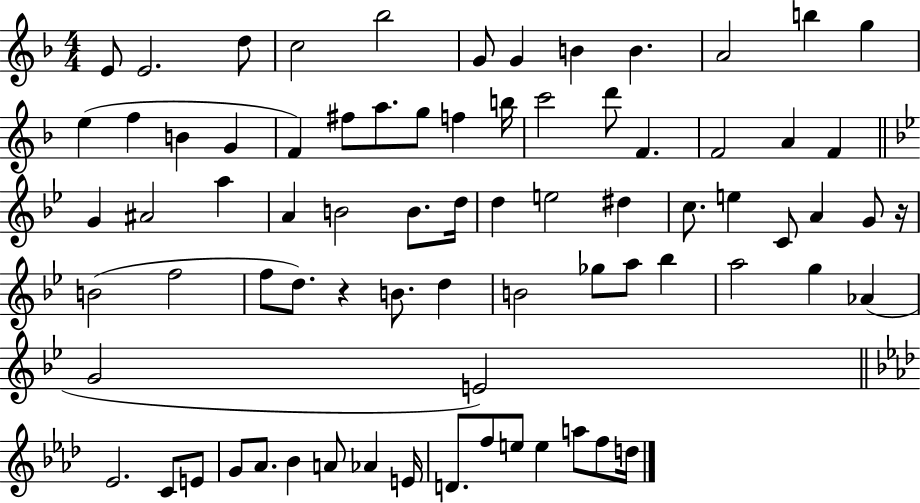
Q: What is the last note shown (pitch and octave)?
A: D5